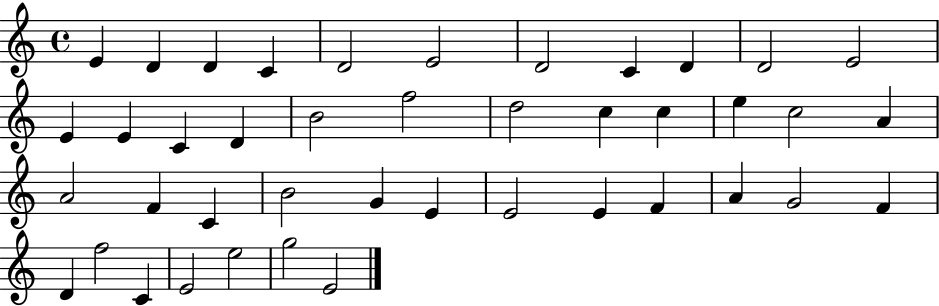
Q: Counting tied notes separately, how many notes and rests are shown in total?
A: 42